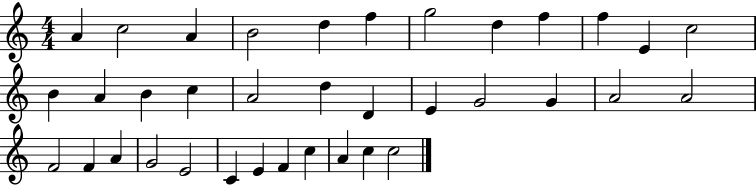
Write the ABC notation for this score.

X:1
T:
M:4/4
L:1/8
K:C
A2 c4 A2 | B4 d2 f2 | g4 d2 f2 | f2 E2 c4 |
B2 A2 B2 c2 | A4 d2 D2 | E2 G4 G2 | A4 A4 |
F4 F2 A2 | G4 E4 | C2 E2 F2 c2 | A2 c2 c4 |]